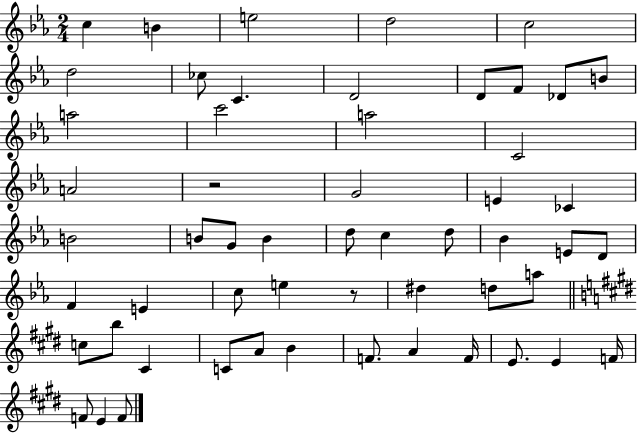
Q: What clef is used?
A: treble